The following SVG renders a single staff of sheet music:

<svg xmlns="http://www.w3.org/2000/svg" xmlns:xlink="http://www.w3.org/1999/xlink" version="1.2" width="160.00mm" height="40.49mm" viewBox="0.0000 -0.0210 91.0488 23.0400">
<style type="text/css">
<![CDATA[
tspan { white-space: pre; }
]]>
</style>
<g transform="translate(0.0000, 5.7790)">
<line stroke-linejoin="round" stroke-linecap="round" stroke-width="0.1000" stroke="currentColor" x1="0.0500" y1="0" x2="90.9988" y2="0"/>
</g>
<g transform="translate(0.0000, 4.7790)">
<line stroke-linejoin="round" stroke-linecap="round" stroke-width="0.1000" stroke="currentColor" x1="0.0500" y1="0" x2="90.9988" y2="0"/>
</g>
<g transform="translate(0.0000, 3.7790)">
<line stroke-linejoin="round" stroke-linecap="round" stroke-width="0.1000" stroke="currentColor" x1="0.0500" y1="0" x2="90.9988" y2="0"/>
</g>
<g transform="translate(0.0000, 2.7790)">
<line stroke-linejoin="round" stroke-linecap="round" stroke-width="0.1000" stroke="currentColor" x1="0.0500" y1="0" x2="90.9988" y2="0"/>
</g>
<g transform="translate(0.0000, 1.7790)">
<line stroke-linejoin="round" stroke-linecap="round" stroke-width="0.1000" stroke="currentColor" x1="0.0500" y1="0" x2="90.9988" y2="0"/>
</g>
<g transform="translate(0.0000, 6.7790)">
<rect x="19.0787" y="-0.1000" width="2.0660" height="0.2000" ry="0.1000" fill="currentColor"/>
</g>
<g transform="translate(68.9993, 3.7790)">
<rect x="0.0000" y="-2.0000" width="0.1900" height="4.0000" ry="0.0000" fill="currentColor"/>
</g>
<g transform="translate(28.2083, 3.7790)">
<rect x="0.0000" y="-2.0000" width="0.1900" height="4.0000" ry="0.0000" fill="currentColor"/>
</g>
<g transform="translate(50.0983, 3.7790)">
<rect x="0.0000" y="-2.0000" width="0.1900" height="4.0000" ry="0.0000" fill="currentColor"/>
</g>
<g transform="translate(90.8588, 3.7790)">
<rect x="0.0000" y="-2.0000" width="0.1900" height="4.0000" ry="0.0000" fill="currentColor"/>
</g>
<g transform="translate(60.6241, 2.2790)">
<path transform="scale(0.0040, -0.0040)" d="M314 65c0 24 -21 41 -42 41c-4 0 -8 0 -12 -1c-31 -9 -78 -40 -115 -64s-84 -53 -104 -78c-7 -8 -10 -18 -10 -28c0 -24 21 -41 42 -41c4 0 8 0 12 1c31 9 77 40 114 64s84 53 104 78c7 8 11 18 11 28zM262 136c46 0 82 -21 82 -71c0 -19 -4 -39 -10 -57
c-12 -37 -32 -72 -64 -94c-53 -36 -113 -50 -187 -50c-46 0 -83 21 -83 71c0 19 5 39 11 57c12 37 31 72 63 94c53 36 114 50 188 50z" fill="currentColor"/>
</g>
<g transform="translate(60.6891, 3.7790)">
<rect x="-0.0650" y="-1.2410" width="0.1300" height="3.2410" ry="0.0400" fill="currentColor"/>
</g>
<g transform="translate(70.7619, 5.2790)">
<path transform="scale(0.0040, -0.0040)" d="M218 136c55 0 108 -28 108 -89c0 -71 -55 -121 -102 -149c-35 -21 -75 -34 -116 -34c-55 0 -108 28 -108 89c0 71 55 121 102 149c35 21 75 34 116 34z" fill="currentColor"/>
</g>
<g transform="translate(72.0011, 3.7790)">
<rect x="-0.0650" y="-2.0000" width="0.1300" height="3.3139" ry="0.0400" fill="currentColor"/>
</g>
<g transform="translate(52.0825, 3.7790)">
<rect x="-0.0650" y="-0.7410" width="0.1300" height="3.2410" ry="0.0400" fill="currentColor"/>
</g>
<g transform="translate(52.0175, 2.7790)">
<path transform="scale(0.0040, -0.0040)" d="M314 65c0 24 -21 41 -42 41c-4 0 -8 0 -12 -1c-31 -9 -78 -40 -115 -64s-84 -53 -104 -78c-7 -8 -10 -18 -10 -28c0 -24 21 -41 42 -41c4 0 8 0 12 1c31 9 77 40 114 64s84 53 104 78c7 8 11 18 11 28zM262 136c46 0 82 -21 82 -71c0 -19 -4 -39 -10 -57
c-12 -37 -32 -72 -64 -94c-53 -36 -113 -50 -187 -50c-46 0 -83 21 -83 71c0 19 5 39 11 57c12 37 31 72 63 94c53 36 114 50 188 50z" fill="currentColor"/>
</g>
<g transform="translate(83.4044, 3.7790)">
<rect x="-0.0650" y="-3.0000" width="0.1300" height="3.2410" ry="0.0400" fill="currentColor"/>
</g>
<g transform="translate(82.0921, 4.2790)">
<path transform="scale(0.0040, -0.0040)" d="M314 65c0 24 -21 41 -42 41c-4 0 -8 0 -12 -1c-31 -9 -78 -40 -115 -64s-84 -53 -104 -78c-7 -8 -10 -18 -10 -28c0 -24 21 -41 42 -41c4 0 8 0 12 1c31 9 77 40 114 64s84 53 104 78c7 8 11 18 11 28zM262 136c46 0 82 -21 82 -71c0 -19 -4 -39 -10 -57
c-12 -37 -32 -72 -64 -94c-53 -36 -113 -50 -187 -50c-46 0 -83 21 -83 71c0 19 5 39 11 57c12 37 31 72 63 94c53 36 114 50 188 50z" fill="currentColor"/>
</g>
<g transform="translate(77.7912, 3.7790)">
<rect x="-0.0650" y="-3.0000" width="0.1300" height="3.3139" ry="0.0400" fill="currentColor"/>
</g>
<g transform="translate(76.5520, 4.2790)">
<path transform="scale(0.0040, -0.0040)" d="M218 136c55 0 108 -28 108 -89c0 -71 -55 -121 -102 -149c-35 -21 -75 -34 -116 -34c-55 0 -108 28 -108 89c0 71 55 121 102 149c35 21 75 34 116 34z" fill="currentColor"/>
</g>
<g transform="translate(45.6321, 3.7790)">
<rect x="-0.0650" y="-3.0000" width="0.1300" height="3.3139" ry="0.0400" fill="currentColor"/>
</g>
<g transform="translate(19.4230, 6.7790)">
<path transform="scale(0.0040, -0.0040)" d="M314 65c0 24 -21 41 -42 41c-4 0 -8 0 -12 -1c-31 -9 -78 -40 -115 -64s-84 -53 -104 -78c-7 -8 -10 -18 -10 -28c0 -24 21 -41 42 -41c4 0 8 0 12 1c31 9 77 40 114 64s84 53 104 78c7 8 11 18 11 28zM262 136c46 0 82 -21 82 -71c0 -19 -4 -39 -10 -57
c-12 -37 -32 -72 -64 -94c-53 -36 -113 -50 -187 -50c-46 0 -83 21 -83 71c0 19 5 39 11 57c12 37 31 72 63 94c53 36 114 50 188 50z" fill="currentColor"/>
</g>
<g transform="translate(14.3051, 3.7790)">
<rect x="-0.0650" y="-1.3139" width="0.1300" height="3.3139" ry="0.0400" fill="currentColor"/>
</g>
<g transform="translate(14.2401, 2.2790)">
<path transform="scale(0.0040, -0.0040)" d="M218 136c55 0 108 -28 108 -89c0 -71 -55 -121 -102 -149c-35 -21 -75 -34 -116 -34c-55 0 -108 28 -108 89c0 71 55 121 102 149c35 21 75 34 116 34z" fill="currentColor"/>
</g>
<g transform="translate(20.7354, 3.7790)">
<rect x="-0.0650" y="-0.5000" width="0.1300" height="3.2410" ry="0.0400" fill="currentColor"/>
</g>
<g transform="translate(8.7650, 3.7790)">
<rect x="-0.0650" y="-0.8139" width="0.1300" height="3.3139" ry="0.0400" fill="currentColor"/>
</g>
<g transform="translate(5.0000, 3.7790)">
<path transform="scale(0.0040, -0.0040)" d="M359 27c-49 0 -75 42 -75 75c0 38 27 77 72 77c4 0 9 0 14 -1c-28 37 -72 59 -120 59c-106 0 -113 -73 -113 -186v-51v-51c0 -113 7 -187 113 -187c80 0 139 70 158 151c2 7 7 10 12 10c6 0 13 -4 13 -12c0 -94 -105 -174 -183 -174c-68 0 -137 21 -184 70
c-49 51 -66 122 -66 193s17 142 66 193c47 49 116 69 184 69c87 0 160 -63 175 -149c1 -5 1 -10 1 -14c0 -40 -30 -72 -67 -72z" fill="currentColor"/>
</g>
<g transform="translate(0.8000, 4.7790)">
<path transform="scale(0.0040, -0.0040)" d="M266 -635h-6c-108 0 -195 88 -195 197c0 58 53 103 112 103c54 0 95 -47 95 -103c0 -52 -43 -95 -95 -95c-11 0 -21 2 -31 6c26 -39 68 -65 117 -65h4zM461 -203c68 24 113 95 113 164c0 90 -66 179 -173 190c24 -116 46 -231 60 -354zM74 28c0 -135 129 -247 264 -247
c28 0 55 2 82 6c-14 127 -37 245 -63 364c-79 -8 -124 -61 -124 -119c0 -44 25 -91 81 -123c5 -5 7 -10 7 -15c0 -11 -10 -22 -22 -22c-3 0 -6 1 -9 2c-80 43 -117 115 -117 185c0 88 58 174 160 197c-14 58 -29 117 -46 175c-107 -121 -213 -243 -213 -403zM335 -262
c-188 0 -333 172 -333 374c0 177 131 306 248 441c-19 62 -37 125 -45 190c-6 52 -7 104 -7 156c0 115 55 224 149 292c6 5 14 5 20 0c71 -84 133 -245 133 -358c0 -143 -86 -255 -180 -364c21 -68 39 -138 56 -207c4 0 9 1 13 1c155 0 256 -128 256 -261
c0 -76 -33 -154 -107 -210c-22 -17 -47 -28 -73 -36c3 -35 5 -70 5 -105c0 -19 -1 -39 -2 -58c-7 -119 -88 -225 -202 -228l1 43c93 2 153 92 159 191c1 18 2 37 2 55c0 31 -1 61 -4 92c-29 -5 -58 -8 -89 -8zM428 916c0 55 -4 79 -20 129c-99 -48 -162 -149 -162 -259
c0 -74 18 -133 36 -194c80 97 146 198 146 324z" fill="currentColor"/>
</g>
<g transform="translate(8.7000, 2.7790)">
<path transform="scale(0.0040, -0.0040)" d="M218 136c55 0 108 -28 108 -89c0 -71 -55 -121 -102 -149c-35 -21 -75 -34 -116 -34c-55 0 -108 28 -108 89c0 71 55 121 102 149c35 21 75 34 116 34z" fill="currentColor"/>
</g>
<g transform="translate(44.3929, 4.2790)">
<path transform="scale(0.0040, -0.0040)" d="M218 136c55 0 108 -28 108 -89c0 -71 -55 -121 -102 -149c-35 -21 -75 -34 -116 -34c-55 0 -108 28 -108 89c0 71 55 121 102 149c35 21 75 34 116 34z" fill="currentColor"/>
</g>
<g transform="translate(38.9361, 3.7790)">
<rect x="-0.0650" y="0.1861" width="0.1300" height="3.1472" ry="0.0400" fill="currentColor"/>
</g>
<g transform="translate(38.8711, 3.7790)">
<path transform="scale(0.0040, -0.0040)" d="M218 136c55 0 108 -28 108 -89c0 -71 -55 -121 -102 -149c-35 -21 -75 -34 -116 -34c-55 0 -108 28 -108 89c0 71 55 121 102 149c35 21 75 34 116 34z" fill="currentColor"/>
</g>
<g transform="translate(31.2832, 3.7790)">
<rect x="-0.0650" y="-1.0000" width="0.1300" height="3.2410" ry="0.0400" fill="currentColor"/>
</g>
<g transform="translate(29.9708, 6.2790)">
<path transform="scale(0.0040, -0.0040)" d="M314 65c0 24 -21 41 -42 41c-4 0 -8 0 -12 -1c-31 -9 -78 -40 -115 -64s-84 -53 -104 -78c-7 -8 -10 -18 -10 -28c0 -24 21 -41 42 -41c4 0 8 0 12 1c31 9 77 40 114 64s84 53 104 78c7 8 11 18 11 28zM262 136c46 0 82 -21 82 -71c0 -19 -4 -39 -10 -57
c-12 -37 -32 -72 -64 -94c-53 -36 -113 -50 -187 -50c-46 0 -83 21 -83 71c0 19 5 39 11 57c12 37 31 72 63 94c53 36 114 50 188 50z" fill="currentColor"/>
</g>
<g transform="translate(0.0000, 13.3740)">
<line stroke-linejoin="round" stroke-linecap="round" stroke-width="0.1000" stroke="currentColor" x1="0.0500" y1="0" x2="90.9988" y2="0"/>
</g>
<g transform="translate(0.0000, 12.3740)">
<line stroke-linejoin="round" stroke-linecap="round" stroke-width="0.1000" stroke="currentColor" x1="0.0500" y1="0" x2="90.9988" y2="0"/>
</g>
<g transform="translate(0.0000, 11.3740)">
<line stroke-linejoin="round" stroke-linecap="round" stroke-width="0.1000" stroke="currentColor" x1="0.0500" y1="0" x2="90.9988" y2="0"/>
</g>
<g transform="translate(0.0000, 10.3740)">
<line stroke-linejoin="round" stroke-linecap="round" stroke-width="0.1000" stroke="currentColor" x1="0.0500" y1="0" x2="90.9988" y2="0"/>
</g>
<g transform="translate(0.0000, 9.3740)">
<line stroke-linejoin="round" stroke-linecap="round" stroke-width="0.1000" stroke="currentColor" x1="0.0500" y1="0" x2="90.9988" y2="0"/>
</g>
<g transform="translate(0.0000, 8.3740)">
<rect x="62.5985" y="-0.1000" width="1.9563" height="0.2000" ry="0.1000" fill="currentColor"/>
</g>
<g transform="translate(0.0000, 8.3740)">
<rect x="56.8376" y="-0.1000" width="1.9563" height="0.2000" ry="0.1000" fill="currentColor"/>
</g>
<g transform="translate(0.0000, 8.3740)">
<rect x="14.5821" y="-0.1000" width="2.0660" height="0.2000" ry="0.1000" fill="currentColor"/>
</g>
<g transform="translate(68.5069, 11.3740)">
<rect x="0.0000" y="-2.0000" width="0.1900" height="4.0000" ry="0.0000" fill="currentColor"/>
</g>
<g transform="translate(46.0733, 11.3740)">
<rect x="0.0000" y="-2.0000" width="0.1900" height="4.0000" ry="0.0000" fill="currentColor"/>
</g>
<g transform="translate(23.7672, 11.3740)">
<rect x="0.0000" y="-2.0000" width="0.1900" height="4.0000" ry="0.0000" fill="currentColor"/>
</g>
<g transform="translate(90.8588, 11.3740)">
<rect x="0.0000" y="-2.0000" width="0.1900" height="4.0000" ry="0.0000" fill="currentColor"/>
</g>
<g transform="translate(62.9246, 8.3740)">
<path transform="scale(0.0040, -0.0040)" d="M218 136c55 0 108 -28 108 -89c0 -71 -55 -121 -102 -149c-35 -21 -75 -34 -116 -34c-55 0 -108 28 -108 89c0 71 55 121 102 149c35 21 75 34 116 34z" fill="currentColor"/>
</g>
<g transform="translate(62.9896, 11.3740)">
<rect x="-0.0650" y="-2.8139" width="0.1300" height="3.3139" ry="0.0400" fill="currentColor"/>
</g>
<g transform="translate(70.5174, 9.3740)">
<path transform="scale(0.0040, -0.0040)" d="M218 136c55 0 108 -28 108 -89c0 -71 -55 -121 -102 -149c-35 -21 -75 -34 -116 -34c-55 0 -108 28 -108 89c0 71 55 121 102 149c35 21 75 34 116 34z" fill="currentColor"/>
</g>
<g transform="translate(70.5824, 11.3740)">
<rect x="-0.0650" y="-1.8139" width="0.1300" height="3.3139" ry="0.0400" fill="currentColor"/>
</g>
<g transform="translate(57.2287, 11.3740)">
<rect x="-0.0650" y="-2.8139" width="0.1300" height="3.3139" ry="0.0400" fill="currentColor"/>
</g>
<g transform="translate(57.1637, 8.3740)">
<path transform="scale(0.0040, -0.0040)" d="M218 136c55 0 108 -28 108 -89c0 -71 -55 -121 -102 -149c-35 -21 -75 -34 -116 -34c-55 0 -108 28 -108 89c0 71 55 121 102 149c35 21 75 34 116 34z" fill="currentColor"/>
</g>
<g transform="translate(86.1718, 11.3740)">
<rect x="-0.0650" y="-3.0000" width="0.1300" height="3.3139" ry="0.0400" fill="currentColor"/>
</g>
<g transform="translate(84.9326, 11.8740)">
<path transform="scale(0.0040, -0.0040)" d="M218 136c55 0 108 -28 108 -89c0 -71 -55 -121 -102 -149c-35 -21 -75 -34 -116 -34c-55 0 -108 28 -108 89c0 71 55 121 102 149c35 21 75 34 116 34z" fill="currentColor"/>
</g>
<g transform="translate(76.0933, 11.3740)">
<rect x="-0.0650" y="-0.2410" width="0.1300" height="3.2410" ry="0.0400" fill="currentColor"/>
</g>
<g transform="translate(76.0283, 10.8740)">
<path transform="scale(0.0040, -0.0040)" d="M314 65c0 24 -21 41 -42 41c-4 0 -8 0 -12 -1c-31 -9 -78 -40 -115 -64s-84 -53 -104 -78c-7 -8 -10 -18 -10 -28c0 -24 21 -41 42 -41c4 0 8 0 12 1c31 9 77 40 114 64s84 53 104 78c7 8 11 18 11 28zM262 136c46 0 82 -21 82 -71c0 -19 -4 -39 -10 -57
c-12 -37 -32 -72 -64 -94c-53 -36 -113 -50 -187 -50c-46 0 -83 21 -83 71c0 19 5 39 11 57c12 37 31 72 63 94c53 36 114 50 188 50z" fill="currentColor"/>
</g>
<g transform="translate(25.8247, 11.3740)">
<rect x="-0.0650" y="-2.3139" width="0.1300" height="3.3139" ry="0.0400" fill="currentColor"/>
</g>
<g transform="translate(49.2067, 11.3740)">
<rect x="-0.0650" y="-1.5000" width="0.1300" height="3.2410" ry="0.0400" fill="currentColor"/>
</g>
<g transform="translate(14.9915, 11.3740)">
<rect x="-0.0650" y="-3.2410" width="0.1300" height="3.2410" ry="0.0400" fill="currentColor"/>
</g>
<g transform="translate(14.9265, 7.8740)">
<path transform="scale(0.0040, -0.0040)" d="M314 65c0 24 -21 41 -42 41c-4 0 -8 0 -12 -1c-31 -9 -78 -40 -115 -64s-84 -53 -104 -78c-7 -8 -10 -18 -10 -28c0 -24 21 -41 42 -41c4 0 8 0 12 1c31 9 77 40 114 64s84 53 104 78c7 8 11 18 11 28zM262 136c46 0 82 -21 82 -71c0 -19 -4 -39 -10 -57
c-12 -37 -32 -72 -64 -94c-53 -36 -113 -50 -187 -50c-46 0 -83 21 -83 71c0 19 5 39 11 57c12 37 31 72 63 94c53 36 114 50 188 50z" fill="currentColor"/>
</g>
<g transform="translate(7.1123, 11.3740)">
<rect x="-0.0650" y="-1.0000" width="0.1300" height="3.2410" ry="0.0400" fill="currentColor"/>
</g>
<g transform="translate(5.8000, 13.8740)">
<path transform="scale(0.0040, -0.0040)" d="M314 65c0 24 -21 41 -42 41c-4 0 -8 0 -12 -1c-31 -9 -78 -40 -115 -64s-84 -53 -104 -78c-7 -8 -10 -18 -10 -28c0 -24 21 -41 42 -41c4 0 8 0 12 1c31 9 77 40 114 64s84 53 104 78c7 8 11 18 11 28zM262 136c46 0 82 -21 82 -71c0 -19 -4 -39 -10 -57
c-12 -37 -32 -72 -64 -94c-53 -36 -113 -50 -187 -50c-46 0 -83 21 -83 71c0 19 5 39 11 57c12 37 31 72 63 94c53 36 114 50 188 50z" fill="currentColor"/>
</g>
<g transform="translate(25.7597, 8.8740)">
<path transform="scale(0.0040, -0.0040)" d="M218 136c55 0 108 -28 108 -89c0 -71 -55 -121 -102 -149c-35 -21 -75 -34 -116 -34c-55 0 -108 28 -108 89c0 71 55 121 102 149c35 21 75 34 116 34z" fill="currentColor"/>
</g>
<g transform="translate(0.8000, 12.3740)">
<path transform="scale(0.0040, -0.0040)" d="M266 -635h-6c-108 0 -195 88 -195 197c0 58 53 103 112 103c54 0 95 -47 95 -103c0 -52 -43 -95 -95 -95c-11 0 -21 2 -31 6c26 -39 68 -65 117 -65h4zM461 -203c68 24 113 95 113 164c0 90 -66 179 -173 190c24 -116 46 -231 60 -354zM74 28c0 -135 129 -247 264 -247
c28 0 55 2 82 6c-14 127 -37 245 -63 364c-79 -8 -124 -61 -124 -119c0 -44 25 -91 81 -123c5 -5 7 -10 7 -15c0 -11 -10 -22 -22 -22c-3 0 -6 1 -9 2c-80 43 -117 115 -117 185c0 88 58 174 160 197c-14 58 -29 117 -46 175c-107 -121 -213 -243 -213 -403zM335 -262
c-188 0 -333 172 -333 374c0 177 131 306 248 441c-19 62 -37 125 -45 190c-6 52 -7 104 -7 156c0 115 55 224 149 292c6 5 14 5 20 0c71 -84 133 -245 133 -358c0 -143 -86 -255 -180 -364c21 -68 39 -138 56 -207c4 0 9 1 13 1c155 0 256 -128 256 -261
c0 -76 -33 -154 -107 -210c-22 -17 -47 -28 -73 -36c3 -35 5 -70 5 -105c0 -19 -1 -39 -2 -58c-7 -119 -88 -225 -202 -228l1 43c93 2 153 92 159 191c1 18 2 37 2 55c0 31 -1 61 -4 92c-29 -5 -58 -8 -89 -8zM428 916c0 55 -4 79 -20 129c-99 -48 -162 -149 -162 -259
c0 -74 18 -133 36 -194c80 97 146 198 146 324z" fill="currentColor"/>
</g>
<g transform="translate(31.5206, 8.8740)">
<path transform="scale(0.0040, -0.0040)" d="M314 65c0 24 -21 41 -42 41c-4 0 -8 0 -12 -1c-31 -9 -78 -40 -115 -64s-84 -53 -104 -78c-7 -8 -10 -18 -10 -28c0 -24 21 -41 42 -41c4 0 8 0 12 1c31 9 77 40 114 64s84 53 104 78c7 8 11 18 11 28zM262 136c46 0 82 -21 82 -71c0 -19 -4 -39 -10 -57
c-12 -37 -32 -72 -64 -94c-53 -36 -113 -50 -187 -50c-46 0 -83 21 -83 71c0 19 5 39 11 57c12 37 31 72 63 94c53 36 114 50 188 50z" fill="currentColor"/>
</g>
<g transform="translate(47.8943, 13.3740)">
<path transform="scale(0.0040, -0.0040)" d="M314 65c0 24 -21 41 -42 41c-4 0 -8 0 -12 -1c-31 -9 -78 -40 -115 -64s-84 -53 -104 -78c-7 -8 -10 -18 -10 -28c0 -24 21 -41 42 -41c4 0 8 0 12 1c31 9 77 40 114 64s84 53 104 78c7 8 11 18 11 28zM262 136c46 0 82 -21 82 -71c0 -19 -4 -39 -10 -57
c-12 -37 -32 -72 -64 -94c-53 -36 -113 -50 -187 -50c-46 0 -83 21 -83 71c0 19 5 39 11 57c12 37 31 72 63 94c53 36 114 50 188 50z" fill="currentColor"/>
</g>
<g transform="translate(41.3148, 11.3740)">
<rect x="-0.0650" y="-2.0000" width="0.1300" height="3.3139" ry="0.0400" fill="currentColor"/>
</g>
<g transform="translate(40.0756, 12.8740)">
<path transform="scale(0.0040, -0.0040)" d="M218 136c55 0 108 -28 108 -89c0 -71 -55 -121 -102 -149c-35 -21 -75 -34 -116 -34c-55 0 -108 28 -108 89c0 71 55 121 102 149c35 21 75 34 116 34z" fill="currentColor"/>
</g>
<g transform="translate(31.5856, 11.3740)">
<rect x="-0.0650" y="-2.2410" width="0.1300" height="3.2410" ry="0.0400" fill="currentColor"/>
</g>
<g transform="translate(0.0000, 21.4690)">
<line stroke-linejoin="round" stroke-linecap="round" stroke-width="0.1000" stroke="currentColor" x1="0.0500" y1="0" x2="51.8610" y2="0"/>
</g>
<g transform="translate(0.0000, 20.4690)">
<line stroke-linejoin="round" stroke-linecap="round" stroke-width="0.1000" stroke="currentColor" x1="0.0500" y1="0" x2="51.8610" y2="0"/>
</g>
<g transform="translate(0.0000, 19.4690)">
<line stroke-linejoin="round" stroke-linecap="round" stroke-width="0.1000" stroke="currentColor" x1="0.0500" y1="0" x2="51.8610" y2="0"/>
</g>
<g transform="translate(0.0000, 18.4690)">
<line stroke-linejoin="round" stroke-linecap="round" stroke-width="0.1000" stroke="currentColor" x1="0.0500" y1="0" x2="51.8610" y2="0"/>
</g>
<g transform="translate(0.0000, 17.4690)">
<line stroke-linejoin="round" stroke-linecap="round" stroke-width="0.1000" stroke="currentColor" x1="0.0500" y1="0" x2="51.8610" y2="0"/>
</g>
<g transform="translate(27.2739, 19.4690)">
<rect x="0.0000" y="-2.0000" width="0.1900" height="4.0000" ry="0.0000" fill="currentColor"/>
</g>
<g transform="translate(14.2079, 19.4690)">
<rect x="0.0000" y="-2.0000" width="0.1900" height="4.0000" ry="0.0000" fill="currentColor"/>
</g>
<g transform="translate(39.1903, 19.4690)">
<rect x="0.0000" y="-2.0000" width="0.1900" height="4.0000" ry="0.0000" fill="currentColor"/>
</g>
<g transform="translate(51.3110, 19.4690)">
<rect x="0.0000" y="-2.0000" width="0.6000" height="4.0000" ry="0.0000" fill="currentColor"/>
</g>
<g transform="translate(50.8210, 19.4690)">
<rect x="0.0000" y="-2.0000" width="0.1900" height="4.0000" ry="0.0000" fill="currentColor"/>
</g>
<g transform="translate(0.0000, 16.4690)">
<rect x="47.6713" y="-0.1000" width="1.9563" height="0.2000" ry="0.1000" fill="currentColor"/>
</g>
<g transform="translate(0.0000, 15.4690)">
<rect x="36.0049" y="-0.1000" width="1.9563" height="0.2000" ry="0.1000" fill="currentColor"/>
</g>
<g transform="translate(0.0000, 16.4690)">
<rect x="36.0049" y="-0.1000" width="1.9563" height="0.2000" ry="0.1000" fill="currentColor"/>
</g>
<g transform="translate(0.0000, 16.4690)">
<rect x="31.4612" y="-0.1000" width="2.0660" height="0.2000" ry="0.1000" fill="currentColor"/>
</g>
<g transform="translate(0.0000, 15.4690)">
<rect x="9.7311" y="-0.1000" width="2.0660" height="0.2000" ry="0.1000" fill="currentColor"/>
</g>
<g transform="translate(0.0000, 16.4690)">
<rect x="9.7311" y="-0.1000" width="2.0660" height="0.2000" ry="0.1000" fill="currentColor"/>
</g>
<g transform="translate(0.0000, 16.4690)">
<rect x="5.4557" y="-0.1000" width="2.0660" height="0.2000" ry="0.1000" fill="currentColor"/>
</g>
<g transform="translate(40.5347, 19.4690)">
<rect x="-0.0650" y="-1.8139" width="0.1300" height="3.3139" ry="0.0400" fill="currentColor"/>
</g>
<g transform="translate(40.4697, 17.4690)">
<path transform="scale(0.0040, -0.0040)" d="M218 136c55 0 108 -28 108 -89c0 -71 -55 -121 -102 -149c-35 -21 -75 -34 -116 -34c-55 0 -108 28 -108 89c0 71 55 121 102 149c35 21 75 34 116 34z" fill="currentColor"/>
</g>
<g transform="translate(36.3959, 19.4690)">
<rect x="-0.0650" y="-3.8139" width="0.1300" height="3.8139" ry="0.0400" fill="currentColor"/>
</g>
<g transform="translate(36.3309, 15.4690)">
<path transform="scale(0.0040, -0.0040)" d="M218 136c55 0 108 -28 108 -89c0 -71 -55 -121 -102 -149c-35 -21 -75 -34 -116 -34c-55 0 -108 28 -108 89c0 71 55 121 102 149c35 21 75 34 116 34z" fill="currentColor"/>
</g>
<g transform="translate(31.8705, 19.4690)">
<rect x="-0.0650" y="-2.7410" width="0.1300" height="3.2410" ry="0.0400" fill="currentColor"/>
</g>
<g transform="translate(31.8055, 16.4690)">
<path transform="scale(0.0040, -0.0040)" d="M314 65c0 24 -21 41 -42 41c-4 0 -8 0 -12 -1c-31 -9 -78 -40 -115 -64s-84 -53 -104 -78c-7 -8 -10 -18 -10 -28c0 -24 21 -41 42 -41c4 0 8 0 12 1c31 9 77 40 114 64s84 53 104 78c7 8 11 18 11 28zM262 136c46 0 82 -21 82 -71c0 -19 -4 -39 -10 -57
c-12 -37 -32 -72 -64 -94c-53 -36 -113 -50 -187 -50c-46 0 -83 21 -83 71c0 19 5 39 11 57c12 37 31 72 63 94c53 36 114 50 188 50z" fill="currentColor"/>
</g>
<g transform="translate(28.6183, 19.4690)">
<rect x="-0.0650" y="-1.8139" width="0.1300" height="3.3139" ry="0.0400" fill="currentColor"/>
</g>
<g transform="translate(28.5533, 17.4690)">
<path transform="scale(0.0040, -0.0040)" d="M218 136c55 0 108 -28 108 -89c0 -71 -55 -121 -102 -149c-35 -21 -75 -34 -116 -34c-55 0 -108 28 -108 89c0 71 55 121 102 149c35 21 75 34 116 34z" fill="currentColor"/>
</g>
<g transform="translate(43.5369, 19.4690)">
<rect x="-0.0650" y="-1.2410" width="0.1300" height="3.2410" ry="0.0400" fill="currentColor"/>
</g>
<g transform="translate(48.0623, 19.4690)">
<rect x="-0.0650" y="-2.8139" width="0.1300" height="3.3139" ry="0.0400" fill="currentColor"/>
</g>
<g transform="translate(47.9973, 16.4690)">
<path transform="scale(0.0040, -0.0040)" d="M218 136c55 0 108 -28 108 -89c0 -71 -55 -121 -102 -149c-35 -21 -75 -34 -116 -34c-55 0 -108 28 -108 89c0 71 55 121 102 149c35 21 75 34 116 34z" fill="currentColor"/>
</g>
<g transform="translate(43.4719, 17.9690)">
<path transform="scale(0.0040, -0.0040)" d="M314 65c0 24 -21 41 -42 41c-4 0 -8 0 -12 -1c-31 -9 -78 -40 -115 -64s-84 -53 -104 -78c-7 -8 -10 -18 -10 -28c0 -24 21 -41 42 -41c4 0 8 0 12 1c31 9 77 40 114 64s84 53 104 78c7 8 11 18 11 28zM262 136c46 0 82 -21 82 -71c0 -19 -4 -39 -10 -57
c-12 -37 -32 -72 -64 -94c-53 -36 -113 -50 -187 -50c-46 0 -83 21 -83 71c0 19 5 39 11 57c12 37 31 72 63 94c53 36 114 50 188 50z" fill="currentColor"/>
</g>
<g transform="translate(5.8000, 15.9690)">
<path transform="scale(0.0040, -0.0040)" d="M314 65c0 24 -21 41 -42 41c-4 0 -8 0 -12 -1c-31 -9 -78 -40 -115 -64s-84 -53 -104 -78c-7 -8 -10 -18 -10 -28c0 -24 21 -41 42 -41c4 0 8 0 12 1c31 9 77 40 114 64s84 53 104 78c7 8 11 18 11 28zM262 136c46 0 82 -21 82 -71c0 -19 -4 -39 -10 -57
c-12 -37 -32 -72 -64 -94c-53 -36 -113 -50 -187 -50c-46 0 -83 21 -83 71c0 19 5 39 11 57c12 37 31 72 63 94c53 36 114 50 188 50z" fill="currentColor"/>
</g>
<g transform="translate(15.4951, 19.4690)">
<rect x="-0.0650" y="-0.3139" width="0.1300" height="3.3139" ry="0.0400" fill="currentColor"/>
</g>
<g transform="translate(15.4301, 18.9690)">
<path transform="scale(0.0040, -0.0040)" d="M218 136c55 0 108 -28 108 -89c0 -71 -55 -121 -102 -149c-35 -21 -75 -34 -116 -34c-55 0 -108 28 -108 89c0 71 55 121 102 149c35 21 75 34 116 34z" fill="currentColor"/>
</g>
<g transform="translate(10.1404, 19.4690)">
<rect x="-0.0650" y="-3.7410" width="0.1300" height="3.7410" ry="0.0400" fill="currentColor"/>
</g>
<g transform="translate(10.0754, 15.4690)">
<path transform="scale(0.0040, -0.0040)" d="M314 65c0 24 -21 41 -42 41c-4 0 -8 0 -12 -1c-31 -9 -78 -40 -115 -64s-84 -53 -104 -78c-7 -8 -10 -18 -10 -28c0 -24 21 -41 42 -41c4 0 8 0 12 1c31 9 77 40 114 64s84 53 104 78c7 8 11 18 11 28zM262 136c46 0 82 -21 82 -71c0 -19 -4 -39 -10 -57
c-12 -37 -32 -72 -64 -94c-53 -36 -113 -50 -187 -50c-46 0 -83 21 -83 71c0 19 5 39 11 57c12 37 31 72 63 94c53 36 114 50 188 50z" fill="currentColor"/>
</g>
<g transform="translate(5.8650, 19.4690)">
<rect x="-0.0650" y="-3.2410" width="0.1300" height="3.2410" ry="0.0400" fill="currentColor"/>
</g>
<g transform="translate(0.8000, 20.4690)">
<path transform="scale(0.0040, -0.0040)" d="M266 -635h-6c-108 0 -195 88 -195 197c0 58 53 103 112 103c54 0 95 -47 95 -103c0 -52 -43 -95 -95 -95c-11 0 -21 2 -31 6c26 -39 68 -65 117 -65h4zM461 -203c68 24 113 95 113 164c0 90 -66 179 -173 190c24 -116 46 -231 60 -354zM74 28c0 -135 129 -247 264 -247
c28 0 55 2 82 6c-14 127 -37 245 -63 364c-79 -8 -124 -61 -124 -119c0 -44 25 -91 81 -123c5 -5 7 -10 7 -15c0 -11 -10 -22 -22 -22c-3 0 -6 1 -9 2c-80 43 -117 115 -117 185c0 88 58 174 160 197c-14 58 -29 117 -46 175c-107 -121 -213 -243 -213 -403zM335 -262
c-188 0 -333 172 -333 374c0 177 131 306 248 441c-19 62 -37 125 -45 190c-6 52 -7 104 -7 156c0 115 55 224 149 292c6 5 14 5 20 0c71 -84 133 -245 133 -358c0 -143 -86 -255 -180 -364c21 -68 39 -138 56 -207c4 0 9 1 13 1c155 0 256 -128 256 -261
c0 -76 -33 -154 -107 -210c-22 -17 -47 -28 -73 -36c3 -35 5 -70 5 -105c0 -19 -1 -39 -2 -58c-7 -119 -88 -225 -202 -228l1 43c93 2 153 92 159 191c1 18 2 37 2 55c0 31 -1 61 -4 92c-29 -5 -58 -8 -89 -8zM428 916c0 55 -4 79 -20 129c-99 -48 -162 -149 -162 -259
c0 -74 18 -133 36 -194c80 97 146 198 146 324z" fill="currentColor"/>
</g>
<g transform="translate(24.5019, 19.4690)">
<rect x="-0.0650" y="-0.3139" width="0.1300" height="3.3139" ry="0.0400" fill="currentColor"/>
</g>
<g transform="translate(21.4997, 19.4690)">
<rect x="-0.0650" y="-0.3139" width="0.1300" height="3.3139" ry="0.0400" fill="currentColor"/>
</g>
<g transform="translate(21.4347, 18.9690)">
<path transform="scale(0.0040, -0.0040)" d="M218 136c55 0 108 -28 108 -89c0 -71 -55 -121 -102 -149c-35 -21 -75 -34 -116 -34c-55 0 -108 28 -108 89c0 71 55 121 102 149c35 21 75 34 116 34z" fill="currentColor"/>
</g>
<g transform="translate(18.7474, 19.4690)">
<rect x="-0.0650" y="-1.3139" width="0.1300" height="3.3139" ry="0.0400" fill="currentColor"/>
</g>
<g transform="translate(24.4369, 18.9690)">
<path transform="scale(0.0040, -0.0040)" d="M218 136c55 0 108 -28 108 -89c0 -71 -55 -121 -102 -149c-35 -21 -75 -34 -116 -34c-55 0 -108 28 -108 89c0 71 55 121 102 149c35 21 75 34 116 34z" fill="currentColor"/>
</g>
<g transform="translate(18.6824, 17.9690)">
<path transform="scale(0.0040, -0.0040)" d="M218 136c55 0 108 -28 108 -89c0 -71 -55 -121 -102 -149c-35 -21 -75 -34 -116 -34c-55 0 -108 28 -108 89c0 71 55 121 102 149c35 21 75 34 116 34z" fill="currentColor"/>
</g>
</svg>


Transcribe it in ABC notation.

X:1
T:
M:C
L:1/8
K:C
d2 e2 C4 | D4 B2 A2 | d4 e4 | F2 A2 A4 |
D4 b4 | g2 g4 F2 | E4 a2 a2 | f2 c4 A2 |
b4 c'4 | c2 e2 c2 c2 | f2 a4 c'2 | f2 e4 a2 |]